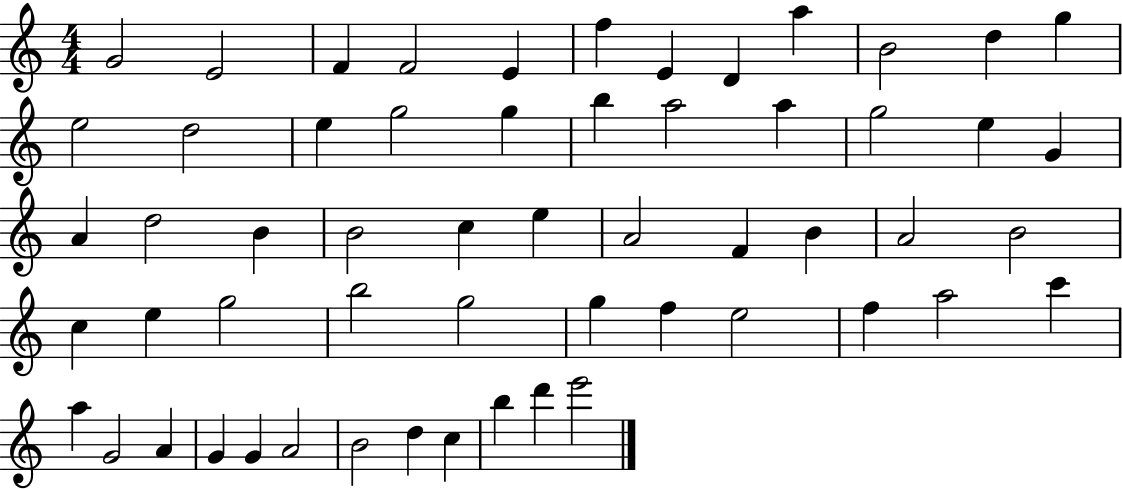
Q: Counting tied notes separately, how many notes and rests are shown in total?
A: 57